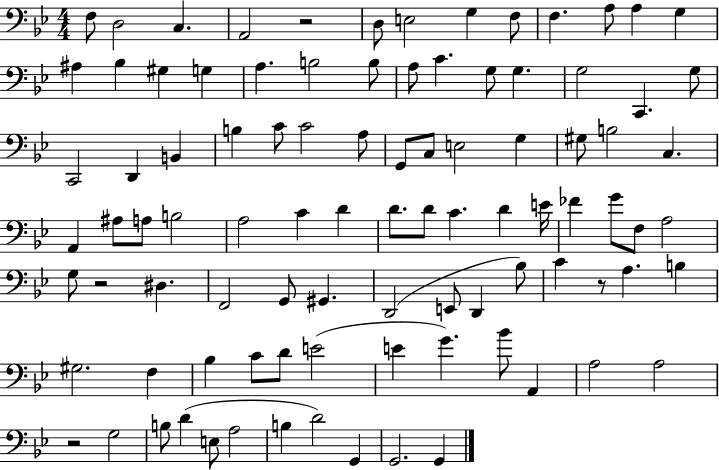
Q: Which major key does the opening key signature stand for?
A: Bb major